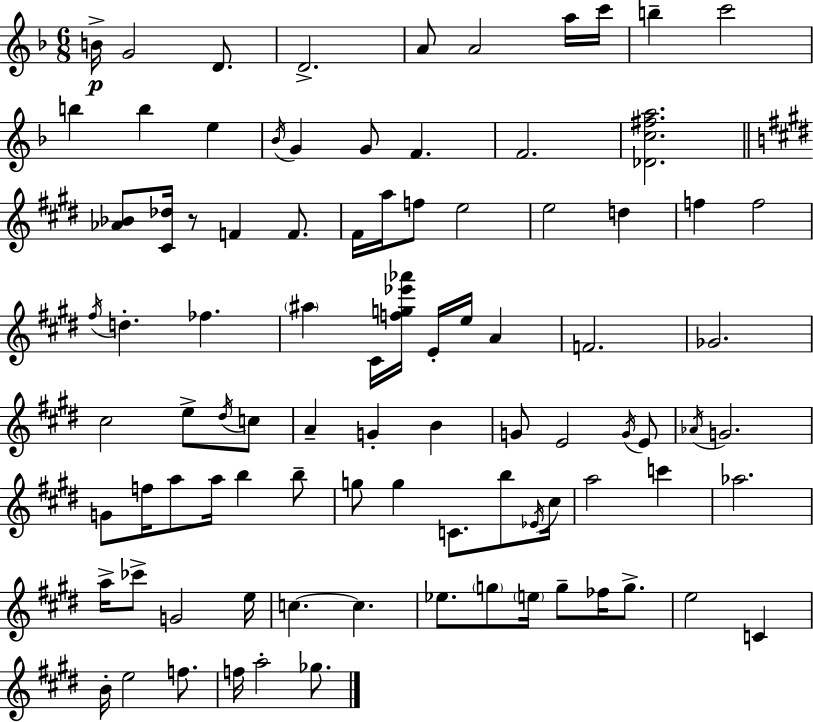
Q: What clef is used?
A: treble